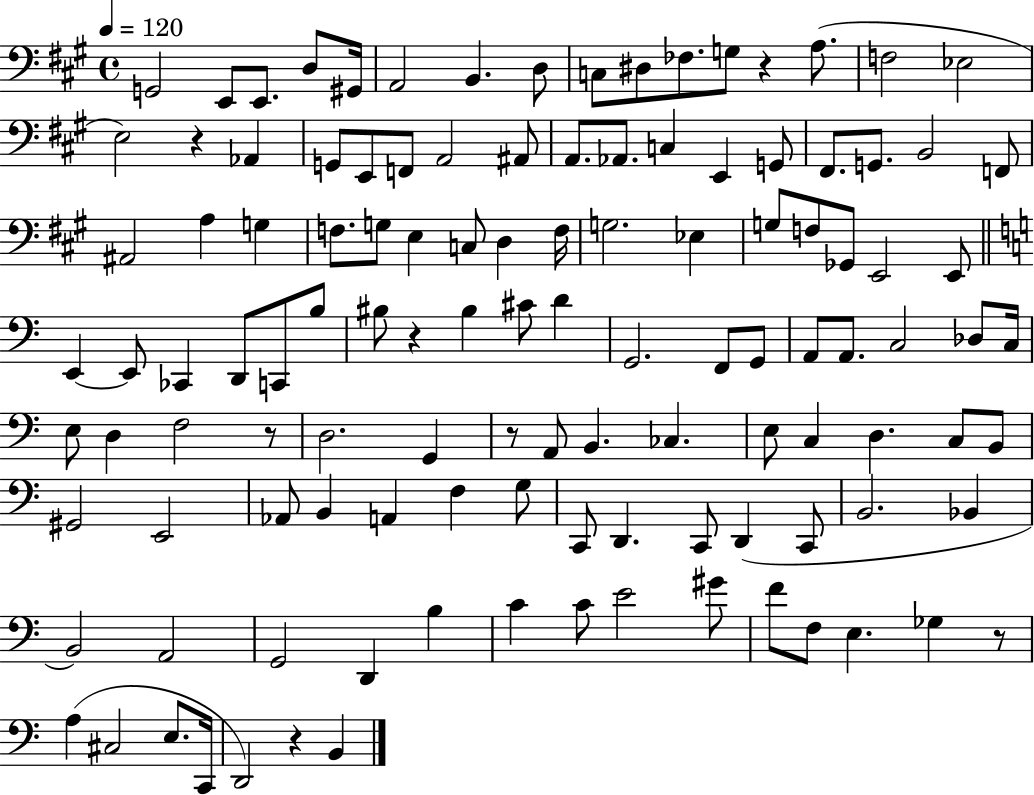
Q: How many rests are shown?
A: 7